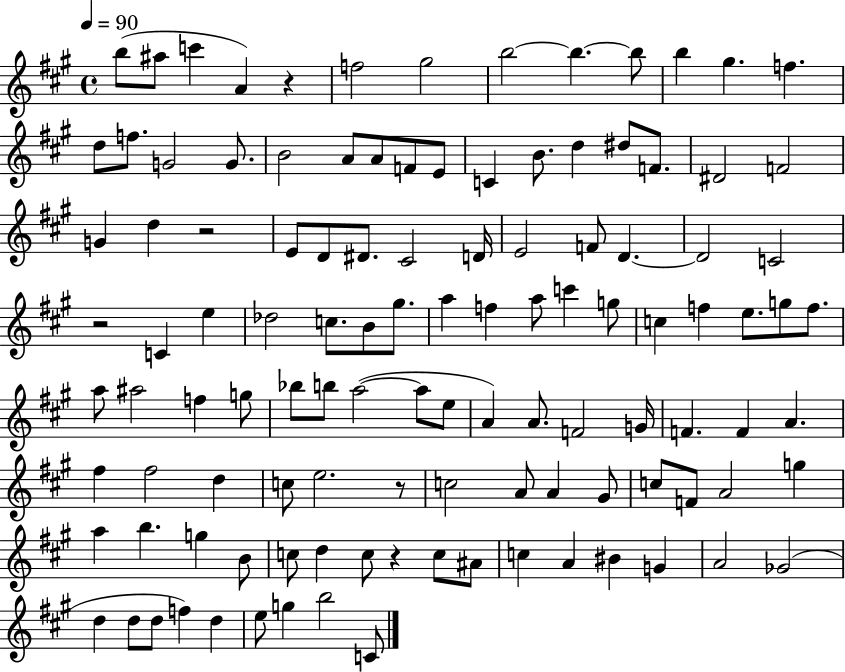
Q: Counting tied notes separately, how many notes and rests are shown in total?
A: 114